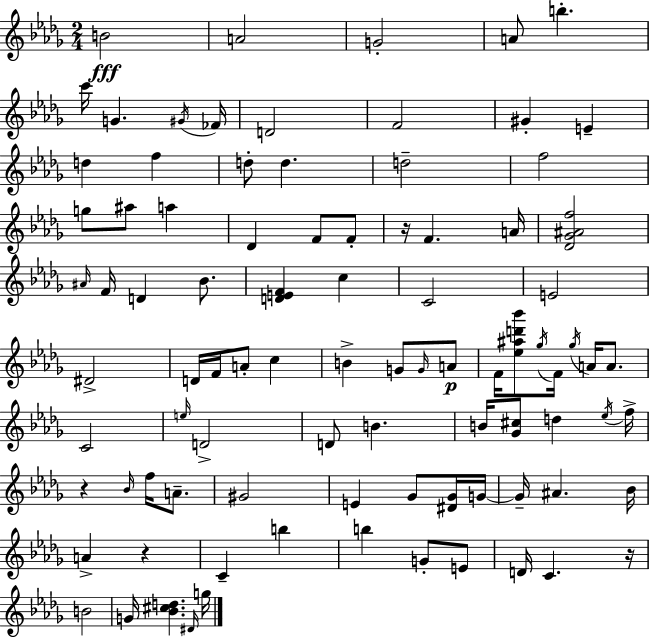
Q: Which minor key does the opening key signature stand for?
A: Bb minor